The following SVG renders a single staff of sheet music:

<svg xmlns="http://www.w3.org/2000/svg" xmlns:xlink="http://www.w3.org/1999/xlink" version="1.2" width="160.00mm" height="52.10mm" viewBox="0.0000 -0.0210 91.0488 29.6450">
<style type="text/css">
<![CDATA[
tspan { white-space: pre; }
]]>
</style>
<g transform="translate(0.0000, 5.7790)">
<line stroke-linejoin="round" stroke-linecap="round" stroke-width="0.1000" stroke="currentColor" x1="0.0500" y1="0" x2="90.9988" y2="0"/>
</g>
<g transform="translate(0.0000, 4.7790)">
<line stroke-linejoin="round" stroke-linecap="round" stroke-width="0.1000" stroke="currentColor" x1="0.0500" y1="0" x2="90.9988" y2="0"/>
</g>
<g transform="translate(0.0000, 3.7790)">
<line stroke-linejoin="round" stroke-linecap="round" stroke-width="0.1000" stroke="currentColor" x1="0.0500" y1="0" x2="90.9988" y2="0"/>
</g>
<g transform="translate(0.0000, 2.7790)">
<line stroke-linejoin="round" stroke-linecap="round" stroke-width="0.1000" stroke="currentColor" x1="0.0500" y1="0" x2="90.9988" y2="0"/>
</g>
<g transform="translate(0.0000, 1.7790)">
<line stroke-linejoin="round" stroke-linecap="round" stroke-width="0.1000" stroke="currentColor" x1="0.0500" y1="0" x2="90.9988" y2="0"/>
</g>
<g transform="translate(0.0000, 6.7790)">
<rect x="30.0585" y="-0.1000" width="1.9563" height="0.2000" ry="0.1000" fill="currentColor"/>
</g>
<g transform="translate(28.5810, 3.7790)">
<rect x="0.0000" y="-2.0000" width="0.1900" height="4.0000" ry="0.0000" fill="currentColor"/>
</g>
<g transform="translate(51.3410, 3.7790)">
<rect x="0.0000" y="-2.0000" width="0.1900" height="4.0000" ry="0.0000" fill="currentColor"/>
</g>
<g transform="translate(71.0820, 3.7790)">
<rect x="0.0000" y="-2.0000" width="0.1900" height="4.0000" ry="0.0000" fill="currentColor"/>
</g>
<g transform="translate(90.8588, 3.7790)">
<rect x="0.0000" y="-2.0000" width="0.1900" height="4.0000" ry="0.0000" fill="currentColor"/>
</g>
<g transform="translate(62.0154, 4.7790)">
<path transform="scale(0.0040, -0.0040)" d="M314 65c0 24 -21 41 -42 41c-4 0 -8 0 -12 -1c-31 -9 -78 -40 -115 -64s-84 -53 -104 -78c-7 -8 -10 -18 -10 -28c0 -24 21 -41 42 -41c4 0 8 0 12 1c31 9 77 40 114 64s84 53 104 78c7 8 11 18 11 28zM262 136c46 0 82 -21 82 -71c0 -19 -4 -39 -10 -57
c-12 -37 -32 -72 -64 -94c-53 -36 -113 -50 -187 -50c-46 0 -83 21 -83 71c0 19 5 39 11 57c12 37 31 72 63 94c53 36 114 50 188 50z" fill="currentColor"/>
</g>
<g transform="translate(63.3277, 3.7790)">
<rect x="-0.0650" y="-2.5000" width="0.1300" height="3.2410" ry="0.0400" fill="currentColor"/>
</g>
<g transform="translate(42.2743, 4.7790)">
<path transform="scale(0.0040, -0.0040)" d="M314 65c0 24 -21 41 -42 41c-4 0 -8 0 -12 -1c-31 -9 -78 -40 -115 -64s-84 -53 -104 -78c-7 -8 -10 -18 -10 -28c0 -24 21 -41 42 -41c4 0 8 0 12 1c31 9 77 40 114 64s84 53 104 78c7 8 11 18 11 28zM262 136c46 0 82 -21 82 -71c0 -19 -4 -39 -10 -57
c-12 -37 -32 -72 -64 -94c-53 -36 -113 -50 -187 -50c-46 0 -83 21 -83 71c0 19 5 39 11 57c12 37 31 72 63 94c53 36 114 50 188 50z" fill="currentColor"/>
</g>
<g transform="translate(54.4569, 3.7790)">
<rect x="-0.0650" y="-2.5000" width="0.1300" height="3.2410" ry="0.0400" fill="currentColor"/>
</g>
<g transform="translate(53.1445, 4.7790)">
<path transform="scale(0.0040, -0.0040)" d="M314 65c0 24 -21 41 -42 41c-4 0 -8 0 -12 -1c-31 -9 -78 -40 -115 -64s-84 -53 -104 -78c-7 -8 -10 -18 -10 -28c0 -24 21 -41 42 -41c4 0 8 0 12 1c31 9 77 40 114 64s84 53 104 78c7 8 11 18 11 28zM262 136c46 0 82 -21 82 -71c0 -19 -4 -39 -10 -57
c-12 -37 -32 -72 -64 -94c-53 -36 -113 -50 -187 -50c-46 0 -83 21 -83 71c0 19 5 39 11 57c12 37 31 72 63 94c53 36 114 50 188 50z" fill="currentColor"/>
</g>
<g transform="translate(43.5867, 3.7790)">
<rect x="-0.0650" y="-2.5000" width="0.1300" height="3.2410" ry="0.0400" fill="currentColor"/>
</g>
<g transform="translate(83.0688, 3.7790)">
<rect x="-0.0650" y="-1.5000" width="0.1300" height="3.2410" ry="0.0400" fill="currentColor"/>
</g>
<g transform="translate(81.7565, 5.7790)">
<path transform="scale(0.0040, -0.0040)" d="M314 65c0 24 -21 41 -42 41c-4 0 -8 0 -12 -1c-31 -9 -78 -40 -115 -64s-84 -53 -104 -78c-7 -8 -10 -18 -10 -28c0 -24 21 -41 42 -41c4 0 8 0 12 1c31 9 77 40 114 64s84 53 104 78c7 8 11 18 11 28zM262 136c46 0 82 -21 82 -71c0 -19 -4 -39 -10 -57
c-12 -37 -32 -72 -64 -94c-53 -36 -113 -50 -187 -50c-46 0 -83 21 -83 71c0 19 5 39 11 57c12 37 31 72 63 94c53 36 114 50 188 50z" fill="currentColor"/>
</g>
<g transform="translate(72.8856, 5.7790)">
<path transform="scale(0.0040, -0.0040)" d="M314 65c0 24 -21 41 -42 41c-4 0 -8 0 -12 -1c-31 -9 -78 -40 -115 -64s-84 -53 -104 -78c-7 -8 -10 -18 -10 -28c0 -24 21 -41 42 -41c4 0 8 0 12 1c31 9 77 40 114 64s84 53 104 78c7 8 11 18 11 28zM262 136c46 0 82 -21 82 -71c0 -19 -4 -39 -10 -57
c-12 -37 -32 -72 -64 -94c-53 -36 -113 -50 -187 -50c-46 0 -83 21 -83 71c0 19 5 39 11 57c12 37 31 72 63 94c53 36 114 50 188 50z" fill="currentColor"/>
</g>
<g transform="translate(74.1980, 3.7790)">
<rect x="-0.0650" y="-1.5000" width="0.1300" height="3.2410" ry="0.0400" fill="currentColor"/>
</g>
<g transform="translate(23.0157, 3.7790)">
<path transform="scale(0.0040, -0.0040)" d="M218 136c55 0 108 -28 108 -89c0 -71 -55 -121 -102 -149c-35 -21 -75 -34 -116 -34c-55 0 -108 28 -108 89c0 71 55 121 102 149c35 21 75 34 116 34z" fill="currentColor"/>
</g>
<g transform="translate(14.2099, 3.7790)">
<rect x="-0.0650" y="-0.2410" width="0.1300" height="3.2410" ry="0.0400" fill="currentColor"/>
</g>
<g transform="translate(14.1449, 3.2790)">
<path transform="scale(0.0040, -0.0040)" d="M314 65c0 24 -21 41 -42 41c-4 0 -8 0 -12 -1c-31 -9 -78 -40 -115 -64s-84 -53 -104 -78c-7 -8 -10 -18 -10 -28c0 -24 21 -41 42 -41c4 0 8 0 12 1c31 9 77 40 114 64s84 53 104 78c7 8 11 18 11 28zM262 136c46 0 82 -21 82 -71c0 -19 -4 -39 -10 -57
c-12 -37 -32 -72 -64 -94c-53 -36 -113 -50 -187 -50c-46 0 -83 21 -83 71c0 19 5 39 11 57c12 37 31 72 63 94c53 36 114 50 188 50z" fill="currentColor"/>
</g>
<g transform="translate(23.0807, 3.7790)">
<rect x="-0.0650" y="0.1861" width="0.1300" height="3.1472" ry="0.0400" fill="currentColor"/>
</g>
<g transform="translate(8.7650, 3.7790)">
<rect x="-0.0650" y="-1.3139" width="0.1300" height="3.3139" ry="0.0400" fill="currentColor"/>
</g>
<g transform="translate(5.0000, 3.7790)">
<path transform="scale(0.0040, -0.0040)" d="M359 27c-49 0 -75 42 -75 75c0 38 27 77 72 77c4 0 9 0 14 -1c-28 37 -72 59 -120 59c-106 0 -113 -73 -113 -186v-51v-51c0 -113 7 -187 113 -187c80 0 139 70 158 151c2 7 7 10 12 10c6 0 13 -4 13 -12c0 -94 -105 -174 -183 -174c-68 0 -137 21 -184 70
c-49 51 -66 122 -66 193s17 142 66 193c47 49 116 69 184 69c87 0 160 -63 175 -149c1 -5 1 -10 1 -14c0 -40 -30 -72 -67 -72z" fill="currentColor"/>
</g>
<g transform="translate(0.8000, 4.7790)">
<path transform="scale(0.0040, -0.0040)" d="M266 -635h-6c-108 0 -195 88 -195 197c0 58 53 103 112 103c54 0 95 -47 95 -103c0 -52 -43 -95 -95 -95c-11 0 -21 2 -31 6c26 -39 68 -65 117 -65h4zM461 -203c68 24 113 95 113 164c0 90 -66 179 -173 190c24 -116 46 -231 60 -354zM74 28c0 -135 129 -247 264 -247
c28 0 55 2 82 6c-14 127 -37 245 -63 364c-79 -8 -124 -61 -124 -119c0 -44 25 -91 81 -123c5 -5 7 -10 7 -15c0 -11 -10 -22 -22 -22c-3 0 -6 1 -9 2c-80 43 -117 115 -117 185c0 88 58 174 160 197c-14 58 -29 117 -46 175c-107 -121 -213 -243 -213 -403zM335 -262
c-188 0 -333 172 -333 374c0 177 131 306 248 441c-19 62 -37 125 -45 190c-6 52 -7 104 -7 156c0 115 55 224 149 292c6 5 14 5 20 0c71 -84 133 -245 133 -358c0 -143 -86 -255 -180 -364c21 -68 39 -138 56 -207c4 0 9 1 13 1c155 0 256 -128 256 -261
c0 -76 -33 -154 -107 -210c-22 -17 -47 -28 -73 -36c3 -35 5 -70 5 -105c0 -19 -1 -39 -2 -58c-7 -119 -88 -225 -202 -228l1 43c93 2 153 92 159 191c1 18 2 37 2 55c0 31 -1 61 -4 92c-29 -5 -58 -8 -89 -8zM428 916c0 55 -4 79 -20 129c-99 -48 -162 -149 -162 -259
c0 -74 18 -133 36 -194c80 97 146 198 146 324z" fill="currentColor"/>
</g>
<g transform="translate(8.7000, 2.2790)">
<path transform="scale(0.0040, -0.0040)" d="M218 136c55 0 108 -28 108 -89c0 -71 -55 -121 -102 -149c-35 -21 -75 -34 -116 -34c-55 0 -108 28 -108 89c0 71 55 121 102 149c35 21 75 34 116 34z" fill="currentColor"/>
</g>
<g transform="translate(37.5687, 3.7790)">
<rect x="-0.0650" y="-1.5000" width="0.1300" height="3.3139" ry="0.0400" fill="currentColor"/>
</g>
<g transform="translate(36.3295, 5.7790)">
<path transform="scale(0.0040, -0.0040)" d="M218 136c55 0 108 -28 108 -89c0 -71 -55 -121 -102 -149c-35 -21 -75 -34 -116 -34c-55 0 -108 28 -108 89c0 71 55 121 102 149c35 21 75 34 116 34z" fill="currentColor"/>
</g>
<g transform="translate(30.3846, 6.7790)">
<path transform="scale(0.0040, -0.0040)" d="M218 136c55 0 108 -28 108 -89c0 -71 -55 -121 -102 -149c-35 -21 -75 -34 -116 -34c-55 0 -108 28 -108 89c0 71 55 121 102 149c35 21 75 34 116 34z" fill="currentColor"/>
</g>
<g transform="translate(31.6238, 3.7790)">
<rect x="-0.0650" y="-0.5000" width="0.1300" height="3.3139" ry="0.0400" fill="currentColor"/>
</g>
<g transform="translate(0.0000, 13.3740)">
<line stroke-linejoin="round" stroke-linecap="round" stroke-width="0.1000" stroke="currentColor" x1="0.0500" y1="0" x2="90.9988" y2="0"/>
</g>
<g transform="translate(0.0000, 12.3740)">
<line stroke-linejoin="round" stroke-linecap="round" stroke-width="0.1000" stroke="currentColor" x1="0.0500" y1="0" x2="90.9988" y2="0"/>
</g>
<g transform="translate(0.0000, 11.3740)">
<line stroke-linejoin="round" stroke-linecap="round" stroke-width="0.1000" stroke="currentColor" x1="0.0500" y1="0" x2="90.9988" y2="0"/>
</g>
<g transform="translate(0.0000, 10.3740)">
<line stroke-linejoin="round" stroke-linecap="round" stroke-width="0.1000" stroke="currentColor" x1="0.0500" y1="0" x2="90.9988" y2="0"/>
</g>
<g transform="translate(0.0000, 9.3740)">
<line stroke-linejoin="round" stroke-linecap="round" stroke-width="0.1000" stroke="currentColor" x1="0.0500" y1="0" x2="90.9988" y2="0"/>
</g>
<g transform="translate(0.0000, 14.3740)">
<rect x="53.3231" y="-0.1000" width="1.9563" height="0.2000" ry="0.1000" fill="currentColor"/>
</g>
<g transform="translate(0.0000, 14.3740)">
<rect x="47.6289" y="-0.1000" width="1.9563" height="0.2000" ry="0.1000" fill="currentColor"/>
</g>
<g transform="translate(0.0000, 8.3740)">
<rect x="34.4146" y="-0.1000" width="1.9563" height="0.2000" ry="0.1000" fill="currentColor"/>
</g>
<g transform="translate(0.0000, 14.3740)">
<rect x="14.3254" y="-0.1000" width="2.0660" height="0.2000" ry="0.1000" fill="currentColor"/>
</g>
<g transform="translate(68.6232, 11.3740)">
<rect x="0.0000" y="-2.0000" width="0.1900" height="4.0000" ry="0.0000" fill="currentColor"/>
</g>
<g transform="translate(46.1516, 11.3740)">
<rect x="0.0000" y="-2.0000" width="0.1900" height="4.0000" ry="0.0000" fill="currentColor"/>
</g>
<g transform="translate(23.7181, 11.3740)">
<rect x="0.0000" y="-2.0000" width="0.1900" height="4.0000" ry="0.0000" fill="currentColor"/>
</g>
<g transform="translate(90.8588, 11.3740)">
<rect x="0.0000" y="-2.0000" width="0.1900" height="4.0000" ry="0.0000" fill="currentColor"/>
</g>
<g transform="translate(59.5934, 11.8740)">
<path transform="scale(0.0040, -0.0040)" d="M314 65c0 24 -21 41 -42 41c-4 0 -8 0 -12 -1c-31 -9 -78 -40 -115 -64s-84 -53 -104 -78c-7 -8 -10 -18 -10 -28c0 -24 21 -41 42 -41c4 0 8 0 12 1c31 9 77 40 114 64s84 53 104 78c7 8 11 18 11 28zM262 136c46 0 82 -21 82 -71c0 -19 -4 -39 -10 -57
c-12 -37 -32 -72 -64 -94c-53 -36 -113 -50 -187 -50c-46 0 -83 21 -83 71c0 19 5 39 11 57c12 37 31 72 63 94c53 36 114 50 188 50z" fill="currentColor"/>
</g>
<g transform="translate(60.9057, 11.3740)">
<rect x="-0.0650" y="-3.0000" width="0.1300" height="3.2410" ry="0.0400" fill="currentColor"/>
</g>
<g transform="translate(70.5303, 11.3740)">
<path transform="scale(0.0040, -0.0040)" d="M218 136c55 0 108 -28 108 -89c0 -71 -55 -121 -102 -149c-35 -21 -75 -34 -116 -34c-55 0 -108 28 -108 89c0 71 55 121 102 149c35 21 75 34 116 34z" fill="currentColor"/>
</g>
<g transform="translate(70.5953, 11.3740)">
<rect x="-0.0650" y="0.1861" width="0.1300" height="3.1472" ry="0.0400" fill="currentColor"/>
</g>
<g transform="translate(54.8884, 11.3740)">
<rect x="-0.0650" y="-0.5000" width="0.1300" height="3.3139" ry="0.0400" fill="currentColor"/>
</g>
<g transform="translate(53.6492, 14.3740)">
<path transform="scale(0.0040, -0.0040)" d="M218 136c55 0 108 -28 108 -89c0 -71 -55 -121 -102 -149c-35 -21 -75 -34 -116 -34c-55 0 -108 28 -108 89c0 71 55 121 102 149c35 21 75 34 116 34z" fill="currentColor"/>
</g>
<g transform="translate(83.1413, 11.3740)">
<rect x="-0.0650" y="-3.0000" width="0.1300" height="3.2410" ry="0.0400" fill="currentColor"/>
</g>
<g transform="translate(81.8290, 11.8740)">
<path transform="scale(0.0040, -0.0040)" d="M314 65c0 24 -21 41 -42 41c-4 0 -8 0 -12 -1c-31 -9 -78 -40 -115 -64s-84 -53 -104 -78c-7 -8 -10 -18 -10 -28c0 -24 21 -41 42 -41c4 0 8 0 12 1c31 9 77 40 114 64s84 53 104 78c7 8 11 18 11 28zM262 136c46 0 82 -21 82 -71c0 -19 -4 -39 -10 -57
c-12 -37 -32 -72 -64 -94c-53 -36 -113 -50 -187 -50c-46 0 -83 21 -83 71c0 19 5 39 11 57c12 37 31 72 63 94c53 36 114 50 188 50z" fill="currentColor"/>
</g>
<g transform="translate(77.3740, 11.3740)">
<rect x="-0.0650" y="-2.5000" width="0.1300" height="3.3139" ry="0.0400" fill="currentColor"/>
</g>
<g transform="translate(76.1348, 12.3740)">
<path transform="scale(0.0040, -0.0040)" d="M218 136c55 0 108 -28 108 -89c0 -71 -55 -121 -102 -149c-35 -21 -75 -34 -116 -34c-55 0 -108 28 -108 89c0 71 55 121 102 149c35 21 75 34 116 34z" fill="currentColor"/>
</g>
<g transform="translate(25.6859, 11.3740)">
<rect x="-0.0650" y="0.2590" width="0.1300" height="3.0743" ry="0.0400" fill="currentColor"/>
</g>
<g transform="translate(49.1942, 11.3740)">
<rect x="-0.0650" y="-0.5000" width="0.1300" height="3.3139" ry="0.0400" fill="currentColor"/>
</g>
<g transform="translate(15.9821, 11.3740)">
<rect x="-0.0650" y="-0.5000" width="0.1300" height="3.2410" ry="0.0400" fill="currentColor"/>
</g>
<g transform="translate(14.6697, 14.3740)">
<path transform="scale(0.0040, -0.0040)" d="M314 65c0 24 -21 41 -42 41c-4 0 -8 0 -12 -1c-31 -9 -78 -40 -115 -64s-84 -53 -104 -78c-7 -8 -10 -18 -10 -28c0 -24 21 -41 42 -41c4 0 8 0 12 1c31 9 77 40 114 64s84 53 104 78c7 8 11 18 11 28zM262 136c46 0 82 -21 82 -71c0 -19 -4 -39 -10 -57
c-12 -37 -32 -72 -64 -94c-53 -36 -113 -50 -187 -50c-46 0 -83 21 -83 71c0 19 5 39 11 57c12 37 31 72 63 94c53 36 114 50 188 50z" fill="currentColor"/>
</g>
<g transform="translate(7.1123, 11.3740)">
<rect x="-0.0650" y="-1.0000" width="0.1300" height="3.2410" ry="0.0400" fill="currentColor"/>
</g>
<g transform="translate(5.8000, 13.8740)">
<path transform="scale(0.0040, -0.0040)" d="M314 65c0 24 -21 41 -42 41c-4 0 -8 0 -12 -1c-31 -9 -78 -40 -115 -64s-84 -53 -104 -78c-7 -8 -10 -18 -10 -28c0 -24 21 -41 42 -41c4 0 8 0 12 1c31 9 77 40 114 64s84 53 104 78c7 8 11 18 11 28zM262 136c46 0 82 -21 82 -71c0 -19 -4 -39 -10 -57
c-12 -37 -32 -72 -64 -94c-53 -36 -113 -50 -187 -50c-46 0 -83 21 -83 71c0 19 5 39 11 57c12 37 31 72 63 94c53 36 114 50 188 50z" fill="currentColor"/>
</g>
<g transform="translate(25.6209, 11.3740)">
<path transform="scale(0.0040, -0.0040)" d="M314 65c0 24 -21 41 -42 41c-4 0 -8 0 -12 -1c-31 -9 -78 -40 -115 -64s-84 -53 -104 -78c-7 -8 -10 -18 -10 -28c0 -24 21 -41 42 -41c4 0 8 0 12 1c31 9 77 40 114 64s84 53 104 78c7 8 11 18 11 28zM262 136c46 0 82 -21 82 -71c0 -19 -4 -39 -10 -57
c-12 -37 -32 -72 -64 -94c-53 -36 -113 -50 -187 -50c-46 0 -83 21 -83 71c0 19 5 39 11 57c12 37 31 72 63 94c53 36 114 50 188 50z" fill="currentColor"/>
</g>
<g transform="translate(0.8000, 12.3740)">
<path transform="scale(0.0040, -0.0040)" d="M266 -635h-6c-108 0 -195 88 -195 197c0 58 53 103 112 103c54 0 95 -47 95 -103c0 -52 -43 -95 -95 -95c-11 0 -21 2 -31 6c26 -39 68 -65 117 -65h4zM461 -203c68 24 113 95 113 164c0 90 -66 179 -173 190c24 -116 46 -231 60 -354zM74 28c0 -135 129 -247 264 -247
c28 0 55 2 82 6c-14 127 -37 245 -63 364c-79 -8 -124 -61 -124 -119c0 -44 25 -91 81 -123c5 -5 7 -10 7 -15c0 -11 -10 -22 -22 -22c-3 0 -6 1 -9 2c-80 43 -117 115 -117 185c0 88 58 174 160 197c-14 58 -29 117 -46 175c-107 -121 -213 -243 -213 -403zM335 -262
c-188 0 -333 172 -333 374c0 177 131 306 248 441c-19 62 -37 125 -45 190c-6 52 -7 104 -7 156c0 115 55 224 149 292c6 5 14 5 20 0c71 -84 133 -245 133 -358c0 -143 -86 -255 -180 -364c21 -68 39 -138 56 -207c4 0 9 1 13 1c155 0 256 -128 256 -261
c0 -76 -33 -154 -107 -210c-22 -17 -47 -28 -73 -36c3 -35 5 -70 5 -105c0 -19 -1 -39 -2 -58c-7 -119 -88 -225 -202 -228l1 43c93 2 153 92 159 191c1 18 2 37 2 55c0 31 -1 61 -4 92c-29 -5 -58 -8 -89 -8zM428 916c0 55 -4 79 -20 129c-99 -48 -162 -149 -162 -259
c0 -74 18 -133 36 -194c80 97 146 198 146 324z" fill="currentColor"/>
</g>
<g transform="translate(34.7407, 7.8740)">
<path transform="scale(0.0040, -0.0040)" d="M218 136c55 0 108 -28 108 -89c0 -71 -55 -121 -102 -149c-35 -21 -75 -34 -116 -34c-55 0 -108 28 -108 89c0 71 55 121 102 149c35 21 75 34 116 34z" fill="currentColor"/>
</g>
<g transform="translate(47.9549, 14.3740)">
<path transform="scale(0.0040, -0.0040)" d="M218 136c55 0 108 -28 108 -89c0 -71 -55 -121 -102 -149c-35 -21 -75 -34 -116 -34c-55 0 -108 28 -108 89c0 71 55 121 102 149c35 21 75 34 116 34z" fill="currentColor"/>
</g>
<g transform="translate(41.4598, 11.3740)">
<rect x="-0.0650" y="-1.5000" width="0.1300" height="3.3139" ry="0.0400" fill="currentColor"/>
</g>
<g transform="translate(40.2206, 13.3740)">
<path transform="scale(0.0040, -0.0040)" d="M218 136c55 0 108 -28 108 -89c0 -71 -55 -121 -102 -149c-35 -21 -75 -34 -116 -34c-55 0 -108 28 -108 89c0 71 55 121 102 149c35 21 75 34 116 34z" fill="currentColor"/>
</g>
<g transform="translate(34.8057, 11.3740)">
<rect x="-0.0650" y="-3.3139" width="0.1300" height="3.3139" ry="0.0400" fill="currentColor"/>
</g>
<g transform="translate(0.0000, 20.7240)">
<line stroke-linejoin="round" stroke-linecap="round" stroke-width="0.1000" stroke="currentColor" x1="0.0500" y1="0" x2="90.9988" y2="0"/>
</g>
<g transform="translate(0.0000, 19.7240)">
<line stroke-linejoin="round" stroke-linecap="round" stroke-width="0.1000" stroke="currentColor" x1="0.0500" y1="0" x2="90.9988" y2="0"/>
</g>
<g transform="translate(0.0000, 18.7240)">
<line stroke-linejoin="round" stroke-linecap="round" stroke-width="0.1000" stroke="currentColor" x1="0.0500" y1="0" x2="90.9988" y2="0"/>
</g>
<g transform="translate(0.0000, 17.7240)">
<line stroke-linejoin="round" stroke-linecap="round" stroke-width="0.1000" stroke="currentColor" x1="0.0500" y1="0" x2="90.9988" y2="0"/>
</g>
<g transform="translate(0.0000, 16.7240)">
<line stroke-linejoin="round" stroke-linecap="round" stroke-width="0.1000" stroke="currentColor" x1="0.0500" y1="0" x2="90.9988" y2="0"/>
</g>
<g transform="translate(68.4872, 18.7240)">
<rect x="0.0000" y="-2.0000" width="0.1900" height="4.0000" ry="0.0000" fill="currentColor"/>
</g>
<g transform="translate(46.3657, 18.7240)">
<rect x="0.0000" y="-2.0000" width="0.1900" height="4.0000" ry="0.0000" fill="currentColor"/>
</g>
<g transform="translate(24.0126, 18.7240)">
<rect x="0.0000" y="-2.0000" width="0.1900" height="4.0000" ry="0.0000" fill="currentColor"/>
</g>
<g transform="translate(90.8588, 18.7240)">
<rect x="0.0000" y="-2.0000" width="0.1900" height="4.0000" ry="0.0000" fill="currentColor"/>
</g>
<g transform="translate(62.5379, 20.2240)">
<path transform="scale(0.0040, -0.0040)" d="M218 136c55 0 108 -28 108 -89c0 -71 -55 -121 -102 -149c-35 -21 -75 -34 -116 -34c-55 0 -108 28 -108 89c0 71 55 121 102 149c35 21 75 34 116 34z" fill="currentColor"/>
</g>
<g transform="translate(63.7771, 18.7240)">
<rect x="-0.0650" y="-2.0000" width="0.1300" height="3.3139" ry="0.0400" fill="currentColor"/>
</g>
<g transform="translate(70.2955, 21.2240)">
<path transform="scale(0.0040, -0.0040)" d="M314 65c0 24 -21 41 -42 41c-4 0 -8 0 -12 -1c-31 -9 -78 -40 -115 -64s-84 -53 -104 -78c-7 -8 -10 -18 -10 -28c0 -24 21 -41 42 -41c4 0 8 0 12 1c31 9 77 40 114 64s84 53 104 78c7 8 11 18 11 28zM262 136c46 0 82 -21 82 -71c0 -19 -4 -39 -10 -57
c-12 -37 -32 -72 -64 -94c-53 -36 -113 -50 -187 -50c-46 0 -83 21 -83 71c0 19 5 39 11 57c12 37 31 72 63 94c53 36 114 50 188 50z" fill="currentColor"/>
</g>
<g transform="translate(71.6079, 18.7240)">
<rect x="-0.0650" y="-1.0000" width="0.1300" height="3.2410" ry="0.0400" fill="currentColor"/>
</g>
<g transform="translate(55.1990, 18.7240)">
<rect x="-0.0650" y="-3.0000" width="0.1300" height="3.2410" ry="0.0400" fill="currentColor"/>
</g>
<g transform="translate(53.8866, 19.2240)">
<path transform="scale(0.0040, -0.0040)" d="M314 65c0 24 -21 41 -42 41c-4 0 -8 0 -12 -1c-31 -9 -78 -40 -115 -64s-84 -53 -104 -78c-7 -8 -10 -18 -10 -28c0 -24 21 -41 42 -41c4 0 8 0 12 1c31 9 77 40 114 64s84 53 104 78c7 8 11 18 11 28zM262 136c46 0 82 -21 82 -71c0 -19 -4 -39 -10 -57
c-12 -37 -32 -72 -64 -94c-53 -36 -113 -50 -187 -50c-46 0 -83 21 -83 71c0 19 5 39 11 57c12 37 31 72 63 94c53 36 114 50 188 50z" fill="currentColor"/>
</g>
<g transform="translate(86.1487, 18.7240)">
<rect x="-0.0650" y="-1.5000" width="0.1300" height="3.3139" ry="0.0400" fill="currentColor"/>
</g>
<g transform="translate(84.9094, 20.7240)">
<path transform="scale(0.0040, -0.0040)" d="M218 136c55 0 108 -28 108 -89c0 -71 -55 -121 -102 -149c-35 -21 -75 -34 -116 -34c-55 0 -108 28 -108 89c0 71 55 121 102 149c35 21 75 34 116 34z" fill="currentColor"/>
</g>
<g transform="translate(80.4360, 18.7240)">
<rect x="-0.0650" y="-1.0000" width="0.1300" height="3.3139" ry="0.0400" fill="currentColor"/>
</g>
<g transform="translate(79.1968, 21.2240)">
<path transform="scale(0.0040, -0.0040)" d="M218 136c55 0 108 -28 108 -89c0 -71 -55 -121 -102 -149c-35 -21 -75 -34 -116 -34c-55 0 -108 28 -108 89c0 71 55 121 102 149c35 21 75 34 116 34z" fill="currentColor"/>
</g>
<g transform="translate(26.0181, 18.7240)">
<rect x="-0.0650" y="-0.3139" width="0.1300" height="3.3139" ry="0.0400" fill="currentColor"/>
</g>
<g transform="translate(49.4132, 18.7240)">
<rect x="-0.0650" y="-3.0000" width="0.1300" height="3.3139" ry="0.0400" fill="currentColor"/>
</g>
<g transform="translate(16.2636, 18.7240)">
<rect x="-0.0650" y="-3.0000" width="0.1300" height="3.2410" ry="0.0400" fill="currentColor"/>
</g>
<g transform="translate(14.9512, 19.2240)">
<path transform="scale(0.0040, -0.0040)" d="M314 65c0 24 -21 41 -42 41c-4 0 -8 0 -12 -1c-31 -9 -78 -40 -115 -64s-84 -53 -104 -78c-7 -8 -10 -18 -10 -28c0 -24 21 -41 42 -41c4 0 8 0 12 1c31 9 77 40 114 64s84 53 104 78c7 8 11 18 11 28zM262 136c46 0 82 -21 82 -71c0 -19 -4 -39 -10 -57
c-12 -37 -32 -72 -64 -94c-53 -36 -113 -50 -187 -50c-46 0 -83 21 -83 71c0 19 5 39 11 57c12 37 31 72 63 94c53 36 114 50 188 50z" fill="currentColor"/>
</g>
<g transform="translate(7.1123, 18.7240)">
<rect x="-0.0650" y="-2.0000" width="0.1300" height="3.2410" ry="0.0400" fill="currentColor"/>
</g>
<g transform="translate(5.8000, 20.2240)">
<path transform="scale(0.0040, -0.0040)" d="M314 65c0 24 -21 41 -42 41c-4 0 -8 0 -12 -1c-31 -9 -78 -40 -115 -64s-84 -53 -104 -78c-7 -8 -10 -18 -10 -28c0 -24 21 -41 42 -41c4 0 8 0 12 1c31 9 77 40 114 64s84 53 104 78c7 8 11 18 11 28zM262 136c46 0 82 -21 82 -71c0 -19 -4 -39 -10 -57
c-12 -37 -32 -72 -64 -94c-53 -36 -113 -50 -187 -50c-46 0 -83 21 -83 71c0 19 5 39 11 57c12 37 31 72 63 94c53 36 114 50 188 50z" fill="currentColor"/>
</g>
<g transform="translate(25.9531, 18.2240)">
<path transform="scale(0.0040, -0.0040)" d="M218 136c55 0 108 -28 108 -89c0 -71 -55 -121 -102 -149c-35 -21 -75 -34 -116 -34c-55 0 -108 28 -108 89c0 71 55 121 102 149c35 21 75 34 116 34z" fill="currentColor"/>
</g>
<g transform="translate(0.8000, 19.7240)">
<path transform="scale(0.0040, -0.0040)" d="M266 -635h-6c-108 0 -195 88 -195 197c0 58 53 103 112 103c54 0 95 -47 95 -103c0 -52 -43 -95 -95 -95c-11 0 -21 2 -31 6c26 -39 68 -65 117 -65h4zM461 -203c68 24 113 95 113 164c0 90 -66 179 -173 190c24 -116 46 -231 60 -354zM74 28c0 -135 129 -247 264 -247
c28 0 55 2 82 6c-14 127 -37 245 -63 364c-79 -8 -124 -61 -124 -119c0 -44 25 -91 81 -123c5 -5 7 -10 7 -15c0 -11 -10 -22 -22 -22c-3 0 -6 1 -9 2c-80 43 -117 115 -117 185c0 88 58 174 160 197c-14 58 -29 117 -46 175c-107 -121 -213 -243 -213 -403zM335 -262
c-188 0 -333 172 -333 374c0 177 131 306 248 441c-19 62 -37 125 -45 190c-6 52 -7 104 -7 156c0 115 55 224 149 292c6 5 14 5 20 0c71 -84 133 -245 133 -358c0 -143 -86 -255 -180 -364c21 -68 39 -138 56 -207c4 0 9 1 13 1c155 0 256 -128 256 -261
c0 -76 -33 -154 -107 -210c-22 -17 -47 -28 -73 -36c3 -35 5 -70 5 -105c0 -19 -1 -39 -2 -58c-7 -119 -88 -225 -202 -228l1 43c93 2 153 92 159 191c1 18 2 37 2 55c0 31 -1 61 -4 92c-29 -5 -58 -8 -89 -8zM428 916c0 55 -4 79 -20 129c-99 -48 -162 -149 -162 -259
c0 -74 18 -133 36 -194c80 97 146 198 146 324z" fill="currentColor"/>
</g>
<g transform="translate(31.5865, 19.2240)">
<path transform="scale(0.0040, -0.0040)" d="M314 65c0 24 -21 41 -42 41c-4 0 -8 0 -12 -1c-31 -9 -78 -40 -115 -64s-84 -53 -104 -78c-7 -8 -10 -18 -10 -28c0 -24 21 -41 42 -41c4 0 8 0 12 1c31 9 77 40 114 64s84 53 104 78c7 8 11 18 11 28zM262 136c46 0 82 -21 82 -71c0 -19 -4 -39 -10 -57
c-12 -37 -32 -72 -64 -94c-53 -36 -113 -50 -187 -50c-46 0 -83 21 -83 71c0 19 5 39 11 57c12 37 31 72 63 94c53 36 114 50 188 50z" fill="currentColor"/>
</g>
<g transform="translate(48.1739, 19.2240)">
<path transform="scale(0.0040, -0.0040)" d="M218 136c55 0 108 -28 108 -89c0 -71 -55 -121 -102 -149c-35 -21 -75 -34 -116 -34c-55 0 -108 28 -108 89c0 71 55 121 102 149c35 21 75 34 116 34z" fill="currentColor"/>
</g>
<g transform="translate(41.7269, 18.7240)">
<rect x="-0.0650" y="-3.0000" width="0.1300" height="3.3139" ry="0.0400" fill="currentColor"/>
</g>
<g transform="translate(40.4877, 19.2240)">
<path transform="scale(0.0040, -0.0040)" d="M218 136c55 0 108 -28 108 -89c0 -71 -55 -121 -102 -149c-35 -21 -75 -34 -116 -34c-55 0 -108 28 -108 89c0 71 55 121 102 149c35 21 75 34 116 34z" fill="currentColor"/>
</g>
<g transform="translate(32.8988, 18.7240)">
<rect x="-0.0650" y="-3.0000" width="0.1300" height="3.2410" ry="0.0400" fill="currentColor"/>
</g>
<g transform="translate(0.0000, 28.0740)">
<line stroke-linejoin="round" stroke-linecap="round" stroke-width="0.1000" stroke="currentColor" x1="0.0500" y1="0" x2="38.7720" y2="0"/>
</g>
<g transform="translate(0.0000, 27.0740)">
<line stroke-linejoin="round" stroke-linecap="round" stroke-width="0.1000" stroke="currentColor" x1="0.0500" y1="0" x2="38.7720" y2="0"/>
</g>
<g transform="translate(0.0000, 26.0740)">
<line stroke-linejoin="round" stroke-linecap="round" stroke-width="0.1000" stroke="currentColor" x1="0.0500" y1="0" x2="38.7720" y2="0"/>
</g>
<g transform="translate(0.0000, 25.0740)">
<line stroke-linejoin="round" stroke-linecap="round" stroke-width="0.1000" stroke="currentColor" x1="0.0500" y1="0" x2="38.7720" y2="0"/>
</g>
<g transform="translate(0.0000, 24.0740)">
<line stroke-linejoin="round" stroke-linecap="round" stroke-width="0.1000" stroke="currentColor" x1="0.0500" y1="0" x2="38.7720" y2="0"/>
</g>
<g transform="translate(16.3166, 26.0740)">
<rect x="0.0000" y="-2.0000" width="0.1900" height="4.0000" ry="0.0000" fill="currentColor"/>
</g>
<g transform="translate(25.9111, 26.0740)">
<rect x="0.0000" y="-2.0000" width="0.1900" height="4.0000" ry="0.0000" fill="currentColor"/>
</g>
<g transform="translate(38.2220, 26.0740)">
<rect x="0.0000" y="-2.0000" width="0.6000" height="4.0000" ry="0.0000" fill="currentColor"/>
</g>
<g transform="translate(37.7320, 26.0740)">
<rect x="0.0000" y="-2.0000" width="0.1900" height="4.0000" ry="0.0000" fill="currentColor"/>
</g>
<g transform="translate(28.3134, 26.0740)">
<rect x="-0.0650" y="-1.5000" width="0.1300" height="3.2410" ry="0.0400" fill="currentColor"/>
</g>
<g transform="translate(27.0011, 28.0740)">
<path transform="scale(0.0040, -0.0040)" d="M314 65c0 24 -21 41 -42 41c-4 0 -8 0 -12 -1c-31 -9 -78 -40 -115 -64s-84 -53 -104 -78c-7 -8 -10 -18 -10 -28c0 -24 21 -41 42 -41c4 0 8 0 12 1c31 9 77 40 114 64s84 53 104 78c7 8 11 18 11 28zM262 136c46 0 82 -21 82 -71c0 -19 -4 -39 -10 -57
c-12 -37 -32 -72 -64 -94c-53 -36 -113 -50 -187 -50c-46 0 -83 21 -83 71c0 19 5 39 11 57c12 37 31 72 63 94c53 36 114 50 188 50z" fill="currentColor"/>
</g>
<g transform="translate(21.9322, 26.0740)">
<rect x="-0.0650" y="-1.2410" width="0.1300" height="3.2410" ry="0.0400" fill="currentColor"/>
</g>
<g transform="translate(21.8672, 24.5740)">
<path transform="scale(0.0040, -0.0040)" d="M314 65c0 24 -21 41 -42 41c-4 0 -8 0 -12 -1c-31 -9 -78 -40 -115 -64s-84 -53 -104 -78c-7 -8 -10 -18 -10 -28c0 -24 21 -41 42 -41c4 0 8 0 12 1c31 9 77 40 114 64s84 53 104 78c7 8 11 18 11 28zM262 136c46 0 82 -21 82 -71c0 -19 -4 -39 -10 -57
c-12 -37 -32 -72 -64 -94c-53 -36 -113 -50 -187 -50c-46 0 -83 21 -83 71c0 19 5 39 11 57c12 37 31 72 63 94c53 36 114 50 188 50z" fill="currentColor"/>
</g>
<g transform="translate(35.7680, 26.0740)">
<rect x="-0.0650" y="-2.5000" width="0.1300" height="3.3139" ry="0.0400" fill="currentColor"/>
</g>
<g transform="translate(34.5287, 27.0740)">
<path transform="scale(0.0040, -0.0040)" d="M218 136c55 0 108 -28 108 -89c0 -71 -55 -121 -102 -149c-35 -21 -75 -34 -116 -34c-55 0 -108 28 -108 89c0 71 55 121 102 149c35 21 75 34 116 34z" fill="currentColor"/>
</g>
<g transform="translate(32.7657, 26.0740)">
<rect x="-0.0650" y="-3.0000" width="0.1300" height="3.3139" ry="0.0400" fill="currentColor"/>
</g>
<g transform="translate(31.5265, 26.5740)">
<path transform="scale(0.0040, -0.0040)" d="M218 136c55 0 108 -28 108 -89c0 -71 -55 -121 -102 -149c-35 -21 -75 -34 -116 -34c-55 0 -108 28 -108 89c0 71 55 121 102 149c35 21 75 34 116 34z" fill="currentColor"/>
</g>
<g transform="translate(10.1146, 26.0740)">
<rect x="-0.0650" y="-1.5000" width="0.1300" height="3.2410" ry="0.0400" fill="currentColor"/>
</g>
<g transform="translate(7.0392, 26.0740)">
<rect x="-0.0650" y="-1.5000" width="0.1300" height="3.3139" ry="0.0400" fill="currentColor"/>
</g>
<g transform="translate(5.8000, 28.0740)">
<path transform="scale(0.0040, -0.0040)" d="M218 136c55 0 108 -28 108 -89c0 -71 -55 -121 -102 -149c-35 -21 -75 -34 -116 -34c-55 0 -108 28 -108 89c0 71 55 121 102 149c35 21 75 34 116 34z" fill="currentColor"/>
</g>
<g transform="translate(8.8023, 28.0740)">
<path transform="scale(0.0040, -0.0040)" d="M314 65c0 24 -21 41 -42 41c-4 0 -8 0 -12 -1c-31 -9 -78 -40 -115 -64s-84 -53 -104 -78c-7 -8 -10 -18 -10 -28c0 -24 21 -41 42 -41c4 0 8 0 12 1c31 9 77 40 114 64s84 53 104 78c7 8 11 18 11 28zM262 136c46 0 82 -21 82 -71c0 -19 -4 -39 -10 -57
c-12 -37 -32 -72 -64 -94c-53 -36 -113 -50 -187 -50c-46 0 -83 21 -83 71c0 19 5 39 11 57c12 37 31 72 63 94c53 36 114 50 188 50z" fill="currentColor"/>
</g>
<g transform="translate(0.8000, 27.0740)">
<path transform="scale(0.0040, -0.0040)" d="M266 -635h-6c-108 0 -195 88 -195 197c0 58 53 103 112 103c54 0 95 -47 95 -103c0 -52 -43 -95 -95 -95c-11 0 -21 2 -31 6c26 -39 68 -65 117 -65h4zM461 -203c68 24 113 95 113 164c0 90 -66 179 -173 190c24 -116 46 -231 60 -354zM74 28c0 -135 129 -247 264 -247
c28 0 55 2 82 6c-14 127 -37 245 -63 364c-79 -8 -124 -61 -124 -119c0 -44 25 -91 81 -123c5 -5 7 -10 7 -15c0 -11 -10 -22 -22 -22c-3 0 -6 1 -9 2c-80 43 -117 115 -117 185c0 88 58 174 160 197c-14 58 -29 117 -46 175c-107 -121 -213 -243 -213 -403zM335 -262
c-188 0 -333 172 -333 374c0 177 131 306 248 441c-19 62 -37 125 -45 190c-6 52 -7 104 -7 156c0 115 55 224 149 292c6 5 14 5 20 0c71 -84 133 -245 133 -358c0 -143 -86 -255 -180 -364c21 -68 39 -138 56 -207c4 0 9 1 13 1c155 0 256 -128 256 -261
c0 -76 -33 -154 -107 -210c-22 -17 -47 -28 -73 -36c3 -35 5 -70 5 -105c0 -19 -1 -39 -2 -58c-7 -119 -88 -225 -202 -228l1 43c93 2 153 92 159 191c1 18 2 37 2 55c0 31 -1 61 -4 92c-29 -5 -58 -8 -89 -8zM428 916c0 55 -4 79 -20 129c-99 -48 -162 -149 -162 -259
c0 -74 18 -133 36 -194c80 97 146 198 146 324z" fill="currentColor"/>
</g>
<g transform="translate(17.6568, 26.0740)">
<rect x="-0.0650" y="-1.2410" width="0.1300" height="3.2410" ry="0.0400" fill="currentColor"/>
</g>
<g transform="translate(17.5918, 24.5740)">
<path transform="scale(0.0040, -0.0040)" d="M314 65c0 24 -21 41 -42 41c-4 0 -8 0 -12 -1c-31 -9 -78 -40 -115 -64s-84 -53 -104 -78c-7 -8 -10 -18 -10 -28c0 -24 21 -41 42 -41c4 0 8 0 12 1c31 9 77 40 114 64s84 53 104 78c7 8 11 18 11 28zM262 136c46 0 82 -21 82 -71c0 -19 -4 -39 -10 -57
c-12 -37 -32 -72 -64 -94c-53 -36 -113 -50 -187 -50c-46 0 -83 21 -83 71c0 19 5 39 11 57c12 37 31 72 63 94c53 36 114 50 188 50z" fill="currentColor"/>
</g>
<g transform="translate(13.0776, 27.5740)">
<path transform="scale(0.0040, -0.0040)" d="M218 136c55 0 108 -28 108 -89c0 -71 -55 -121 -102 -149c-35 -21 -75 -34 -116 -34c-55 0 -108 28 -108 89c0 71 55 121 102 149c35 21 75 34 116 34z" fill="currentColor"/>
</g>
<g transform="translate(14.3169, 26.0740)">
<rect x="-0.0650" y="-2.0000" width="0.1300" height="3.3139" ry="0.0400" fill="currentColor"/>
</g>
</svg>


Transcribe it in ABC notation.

X:1
T:
M:C
L:1/8
K:C
e2 c4 B2 | C2 E2 G4 | G4 G4 | E4 E4 |
D4 C4 | B4 b2 E2 | C2 C2 A4 | B2 G2 A4 |
F4 A4 | c2 A4 A2 | A2 A4 F2 | D4 D2 E2 |
E2 E4 F2 | e4 e4 | E4 A2 G2 |]